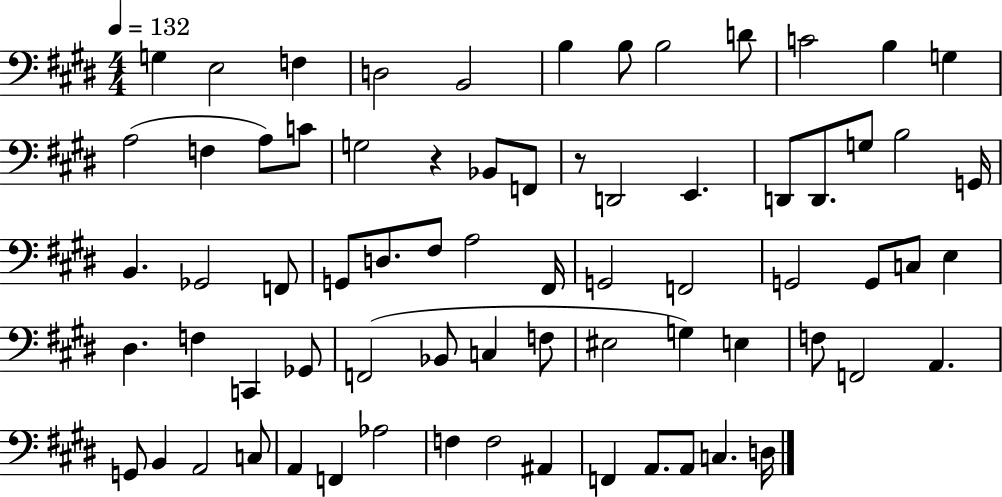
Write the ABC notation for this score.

X:1
T:
M:4/4
L:1/8
Q:1/4=132
K:E clef=bass
=G,2 E,4 =F,2 | =D,4 B,,4 | B,2 B, B,4 =D | =C4 B,2 =G,2 |
(A,4 =F,2 A,) =C | =G,4 z2 _B,, =F,, | z =D,,4 E,,3 | =D,, =D,,3/2 =G, B,4 =G,,/2 |
B,,3 _G,,4 =F,, | =G,, =D,3/2 F, A,4 F,,/2 | =G,,4 =F,,4 | =G,,4 =G,, =C, E,2 |
D,3 =F,2 =C,,2 _G,, | (=F,,4 _B,, =C,2 =F, | ^E,4 =G,2) =E,2 | =F, =F,,4 A,,3 |
=G,, B,,2 A,,4 =C, | A,,2 =F,,2 _A,4 | =F,2 =F,4 ^A,,2 | =F,,2 A,,3/2 A,, =C,3 =D,/2 |]